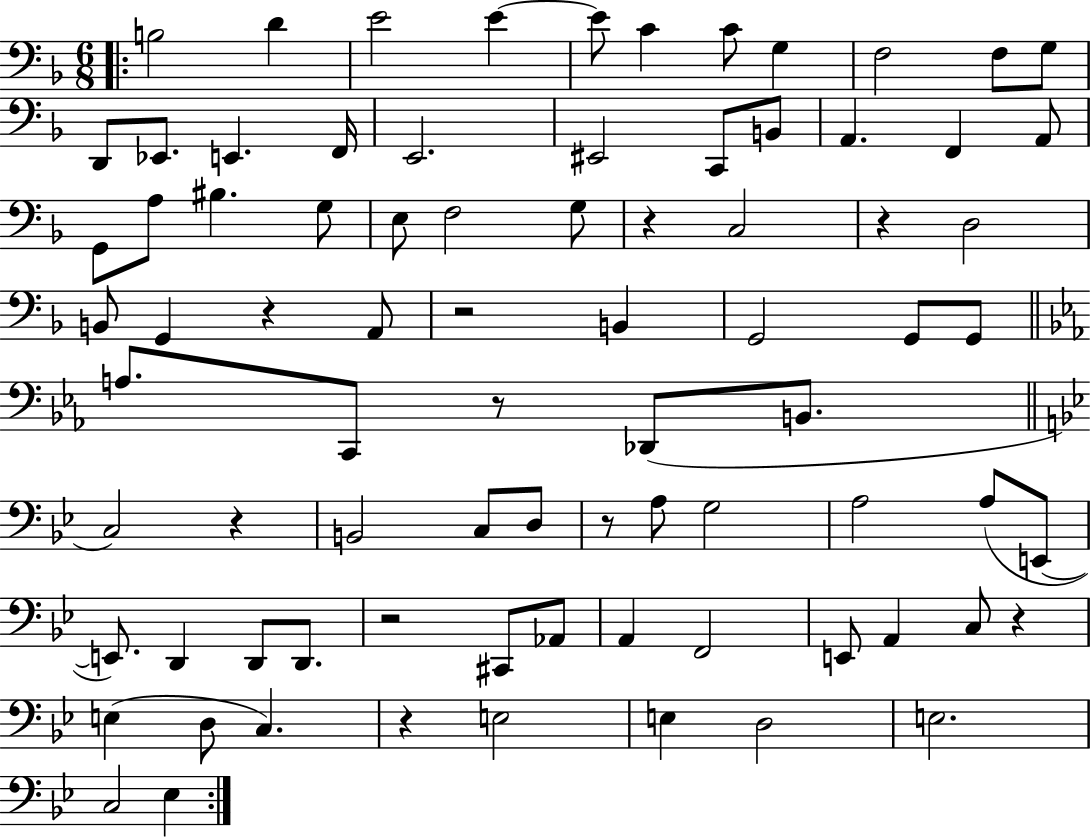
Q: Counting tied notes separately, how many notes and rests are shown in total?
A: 81